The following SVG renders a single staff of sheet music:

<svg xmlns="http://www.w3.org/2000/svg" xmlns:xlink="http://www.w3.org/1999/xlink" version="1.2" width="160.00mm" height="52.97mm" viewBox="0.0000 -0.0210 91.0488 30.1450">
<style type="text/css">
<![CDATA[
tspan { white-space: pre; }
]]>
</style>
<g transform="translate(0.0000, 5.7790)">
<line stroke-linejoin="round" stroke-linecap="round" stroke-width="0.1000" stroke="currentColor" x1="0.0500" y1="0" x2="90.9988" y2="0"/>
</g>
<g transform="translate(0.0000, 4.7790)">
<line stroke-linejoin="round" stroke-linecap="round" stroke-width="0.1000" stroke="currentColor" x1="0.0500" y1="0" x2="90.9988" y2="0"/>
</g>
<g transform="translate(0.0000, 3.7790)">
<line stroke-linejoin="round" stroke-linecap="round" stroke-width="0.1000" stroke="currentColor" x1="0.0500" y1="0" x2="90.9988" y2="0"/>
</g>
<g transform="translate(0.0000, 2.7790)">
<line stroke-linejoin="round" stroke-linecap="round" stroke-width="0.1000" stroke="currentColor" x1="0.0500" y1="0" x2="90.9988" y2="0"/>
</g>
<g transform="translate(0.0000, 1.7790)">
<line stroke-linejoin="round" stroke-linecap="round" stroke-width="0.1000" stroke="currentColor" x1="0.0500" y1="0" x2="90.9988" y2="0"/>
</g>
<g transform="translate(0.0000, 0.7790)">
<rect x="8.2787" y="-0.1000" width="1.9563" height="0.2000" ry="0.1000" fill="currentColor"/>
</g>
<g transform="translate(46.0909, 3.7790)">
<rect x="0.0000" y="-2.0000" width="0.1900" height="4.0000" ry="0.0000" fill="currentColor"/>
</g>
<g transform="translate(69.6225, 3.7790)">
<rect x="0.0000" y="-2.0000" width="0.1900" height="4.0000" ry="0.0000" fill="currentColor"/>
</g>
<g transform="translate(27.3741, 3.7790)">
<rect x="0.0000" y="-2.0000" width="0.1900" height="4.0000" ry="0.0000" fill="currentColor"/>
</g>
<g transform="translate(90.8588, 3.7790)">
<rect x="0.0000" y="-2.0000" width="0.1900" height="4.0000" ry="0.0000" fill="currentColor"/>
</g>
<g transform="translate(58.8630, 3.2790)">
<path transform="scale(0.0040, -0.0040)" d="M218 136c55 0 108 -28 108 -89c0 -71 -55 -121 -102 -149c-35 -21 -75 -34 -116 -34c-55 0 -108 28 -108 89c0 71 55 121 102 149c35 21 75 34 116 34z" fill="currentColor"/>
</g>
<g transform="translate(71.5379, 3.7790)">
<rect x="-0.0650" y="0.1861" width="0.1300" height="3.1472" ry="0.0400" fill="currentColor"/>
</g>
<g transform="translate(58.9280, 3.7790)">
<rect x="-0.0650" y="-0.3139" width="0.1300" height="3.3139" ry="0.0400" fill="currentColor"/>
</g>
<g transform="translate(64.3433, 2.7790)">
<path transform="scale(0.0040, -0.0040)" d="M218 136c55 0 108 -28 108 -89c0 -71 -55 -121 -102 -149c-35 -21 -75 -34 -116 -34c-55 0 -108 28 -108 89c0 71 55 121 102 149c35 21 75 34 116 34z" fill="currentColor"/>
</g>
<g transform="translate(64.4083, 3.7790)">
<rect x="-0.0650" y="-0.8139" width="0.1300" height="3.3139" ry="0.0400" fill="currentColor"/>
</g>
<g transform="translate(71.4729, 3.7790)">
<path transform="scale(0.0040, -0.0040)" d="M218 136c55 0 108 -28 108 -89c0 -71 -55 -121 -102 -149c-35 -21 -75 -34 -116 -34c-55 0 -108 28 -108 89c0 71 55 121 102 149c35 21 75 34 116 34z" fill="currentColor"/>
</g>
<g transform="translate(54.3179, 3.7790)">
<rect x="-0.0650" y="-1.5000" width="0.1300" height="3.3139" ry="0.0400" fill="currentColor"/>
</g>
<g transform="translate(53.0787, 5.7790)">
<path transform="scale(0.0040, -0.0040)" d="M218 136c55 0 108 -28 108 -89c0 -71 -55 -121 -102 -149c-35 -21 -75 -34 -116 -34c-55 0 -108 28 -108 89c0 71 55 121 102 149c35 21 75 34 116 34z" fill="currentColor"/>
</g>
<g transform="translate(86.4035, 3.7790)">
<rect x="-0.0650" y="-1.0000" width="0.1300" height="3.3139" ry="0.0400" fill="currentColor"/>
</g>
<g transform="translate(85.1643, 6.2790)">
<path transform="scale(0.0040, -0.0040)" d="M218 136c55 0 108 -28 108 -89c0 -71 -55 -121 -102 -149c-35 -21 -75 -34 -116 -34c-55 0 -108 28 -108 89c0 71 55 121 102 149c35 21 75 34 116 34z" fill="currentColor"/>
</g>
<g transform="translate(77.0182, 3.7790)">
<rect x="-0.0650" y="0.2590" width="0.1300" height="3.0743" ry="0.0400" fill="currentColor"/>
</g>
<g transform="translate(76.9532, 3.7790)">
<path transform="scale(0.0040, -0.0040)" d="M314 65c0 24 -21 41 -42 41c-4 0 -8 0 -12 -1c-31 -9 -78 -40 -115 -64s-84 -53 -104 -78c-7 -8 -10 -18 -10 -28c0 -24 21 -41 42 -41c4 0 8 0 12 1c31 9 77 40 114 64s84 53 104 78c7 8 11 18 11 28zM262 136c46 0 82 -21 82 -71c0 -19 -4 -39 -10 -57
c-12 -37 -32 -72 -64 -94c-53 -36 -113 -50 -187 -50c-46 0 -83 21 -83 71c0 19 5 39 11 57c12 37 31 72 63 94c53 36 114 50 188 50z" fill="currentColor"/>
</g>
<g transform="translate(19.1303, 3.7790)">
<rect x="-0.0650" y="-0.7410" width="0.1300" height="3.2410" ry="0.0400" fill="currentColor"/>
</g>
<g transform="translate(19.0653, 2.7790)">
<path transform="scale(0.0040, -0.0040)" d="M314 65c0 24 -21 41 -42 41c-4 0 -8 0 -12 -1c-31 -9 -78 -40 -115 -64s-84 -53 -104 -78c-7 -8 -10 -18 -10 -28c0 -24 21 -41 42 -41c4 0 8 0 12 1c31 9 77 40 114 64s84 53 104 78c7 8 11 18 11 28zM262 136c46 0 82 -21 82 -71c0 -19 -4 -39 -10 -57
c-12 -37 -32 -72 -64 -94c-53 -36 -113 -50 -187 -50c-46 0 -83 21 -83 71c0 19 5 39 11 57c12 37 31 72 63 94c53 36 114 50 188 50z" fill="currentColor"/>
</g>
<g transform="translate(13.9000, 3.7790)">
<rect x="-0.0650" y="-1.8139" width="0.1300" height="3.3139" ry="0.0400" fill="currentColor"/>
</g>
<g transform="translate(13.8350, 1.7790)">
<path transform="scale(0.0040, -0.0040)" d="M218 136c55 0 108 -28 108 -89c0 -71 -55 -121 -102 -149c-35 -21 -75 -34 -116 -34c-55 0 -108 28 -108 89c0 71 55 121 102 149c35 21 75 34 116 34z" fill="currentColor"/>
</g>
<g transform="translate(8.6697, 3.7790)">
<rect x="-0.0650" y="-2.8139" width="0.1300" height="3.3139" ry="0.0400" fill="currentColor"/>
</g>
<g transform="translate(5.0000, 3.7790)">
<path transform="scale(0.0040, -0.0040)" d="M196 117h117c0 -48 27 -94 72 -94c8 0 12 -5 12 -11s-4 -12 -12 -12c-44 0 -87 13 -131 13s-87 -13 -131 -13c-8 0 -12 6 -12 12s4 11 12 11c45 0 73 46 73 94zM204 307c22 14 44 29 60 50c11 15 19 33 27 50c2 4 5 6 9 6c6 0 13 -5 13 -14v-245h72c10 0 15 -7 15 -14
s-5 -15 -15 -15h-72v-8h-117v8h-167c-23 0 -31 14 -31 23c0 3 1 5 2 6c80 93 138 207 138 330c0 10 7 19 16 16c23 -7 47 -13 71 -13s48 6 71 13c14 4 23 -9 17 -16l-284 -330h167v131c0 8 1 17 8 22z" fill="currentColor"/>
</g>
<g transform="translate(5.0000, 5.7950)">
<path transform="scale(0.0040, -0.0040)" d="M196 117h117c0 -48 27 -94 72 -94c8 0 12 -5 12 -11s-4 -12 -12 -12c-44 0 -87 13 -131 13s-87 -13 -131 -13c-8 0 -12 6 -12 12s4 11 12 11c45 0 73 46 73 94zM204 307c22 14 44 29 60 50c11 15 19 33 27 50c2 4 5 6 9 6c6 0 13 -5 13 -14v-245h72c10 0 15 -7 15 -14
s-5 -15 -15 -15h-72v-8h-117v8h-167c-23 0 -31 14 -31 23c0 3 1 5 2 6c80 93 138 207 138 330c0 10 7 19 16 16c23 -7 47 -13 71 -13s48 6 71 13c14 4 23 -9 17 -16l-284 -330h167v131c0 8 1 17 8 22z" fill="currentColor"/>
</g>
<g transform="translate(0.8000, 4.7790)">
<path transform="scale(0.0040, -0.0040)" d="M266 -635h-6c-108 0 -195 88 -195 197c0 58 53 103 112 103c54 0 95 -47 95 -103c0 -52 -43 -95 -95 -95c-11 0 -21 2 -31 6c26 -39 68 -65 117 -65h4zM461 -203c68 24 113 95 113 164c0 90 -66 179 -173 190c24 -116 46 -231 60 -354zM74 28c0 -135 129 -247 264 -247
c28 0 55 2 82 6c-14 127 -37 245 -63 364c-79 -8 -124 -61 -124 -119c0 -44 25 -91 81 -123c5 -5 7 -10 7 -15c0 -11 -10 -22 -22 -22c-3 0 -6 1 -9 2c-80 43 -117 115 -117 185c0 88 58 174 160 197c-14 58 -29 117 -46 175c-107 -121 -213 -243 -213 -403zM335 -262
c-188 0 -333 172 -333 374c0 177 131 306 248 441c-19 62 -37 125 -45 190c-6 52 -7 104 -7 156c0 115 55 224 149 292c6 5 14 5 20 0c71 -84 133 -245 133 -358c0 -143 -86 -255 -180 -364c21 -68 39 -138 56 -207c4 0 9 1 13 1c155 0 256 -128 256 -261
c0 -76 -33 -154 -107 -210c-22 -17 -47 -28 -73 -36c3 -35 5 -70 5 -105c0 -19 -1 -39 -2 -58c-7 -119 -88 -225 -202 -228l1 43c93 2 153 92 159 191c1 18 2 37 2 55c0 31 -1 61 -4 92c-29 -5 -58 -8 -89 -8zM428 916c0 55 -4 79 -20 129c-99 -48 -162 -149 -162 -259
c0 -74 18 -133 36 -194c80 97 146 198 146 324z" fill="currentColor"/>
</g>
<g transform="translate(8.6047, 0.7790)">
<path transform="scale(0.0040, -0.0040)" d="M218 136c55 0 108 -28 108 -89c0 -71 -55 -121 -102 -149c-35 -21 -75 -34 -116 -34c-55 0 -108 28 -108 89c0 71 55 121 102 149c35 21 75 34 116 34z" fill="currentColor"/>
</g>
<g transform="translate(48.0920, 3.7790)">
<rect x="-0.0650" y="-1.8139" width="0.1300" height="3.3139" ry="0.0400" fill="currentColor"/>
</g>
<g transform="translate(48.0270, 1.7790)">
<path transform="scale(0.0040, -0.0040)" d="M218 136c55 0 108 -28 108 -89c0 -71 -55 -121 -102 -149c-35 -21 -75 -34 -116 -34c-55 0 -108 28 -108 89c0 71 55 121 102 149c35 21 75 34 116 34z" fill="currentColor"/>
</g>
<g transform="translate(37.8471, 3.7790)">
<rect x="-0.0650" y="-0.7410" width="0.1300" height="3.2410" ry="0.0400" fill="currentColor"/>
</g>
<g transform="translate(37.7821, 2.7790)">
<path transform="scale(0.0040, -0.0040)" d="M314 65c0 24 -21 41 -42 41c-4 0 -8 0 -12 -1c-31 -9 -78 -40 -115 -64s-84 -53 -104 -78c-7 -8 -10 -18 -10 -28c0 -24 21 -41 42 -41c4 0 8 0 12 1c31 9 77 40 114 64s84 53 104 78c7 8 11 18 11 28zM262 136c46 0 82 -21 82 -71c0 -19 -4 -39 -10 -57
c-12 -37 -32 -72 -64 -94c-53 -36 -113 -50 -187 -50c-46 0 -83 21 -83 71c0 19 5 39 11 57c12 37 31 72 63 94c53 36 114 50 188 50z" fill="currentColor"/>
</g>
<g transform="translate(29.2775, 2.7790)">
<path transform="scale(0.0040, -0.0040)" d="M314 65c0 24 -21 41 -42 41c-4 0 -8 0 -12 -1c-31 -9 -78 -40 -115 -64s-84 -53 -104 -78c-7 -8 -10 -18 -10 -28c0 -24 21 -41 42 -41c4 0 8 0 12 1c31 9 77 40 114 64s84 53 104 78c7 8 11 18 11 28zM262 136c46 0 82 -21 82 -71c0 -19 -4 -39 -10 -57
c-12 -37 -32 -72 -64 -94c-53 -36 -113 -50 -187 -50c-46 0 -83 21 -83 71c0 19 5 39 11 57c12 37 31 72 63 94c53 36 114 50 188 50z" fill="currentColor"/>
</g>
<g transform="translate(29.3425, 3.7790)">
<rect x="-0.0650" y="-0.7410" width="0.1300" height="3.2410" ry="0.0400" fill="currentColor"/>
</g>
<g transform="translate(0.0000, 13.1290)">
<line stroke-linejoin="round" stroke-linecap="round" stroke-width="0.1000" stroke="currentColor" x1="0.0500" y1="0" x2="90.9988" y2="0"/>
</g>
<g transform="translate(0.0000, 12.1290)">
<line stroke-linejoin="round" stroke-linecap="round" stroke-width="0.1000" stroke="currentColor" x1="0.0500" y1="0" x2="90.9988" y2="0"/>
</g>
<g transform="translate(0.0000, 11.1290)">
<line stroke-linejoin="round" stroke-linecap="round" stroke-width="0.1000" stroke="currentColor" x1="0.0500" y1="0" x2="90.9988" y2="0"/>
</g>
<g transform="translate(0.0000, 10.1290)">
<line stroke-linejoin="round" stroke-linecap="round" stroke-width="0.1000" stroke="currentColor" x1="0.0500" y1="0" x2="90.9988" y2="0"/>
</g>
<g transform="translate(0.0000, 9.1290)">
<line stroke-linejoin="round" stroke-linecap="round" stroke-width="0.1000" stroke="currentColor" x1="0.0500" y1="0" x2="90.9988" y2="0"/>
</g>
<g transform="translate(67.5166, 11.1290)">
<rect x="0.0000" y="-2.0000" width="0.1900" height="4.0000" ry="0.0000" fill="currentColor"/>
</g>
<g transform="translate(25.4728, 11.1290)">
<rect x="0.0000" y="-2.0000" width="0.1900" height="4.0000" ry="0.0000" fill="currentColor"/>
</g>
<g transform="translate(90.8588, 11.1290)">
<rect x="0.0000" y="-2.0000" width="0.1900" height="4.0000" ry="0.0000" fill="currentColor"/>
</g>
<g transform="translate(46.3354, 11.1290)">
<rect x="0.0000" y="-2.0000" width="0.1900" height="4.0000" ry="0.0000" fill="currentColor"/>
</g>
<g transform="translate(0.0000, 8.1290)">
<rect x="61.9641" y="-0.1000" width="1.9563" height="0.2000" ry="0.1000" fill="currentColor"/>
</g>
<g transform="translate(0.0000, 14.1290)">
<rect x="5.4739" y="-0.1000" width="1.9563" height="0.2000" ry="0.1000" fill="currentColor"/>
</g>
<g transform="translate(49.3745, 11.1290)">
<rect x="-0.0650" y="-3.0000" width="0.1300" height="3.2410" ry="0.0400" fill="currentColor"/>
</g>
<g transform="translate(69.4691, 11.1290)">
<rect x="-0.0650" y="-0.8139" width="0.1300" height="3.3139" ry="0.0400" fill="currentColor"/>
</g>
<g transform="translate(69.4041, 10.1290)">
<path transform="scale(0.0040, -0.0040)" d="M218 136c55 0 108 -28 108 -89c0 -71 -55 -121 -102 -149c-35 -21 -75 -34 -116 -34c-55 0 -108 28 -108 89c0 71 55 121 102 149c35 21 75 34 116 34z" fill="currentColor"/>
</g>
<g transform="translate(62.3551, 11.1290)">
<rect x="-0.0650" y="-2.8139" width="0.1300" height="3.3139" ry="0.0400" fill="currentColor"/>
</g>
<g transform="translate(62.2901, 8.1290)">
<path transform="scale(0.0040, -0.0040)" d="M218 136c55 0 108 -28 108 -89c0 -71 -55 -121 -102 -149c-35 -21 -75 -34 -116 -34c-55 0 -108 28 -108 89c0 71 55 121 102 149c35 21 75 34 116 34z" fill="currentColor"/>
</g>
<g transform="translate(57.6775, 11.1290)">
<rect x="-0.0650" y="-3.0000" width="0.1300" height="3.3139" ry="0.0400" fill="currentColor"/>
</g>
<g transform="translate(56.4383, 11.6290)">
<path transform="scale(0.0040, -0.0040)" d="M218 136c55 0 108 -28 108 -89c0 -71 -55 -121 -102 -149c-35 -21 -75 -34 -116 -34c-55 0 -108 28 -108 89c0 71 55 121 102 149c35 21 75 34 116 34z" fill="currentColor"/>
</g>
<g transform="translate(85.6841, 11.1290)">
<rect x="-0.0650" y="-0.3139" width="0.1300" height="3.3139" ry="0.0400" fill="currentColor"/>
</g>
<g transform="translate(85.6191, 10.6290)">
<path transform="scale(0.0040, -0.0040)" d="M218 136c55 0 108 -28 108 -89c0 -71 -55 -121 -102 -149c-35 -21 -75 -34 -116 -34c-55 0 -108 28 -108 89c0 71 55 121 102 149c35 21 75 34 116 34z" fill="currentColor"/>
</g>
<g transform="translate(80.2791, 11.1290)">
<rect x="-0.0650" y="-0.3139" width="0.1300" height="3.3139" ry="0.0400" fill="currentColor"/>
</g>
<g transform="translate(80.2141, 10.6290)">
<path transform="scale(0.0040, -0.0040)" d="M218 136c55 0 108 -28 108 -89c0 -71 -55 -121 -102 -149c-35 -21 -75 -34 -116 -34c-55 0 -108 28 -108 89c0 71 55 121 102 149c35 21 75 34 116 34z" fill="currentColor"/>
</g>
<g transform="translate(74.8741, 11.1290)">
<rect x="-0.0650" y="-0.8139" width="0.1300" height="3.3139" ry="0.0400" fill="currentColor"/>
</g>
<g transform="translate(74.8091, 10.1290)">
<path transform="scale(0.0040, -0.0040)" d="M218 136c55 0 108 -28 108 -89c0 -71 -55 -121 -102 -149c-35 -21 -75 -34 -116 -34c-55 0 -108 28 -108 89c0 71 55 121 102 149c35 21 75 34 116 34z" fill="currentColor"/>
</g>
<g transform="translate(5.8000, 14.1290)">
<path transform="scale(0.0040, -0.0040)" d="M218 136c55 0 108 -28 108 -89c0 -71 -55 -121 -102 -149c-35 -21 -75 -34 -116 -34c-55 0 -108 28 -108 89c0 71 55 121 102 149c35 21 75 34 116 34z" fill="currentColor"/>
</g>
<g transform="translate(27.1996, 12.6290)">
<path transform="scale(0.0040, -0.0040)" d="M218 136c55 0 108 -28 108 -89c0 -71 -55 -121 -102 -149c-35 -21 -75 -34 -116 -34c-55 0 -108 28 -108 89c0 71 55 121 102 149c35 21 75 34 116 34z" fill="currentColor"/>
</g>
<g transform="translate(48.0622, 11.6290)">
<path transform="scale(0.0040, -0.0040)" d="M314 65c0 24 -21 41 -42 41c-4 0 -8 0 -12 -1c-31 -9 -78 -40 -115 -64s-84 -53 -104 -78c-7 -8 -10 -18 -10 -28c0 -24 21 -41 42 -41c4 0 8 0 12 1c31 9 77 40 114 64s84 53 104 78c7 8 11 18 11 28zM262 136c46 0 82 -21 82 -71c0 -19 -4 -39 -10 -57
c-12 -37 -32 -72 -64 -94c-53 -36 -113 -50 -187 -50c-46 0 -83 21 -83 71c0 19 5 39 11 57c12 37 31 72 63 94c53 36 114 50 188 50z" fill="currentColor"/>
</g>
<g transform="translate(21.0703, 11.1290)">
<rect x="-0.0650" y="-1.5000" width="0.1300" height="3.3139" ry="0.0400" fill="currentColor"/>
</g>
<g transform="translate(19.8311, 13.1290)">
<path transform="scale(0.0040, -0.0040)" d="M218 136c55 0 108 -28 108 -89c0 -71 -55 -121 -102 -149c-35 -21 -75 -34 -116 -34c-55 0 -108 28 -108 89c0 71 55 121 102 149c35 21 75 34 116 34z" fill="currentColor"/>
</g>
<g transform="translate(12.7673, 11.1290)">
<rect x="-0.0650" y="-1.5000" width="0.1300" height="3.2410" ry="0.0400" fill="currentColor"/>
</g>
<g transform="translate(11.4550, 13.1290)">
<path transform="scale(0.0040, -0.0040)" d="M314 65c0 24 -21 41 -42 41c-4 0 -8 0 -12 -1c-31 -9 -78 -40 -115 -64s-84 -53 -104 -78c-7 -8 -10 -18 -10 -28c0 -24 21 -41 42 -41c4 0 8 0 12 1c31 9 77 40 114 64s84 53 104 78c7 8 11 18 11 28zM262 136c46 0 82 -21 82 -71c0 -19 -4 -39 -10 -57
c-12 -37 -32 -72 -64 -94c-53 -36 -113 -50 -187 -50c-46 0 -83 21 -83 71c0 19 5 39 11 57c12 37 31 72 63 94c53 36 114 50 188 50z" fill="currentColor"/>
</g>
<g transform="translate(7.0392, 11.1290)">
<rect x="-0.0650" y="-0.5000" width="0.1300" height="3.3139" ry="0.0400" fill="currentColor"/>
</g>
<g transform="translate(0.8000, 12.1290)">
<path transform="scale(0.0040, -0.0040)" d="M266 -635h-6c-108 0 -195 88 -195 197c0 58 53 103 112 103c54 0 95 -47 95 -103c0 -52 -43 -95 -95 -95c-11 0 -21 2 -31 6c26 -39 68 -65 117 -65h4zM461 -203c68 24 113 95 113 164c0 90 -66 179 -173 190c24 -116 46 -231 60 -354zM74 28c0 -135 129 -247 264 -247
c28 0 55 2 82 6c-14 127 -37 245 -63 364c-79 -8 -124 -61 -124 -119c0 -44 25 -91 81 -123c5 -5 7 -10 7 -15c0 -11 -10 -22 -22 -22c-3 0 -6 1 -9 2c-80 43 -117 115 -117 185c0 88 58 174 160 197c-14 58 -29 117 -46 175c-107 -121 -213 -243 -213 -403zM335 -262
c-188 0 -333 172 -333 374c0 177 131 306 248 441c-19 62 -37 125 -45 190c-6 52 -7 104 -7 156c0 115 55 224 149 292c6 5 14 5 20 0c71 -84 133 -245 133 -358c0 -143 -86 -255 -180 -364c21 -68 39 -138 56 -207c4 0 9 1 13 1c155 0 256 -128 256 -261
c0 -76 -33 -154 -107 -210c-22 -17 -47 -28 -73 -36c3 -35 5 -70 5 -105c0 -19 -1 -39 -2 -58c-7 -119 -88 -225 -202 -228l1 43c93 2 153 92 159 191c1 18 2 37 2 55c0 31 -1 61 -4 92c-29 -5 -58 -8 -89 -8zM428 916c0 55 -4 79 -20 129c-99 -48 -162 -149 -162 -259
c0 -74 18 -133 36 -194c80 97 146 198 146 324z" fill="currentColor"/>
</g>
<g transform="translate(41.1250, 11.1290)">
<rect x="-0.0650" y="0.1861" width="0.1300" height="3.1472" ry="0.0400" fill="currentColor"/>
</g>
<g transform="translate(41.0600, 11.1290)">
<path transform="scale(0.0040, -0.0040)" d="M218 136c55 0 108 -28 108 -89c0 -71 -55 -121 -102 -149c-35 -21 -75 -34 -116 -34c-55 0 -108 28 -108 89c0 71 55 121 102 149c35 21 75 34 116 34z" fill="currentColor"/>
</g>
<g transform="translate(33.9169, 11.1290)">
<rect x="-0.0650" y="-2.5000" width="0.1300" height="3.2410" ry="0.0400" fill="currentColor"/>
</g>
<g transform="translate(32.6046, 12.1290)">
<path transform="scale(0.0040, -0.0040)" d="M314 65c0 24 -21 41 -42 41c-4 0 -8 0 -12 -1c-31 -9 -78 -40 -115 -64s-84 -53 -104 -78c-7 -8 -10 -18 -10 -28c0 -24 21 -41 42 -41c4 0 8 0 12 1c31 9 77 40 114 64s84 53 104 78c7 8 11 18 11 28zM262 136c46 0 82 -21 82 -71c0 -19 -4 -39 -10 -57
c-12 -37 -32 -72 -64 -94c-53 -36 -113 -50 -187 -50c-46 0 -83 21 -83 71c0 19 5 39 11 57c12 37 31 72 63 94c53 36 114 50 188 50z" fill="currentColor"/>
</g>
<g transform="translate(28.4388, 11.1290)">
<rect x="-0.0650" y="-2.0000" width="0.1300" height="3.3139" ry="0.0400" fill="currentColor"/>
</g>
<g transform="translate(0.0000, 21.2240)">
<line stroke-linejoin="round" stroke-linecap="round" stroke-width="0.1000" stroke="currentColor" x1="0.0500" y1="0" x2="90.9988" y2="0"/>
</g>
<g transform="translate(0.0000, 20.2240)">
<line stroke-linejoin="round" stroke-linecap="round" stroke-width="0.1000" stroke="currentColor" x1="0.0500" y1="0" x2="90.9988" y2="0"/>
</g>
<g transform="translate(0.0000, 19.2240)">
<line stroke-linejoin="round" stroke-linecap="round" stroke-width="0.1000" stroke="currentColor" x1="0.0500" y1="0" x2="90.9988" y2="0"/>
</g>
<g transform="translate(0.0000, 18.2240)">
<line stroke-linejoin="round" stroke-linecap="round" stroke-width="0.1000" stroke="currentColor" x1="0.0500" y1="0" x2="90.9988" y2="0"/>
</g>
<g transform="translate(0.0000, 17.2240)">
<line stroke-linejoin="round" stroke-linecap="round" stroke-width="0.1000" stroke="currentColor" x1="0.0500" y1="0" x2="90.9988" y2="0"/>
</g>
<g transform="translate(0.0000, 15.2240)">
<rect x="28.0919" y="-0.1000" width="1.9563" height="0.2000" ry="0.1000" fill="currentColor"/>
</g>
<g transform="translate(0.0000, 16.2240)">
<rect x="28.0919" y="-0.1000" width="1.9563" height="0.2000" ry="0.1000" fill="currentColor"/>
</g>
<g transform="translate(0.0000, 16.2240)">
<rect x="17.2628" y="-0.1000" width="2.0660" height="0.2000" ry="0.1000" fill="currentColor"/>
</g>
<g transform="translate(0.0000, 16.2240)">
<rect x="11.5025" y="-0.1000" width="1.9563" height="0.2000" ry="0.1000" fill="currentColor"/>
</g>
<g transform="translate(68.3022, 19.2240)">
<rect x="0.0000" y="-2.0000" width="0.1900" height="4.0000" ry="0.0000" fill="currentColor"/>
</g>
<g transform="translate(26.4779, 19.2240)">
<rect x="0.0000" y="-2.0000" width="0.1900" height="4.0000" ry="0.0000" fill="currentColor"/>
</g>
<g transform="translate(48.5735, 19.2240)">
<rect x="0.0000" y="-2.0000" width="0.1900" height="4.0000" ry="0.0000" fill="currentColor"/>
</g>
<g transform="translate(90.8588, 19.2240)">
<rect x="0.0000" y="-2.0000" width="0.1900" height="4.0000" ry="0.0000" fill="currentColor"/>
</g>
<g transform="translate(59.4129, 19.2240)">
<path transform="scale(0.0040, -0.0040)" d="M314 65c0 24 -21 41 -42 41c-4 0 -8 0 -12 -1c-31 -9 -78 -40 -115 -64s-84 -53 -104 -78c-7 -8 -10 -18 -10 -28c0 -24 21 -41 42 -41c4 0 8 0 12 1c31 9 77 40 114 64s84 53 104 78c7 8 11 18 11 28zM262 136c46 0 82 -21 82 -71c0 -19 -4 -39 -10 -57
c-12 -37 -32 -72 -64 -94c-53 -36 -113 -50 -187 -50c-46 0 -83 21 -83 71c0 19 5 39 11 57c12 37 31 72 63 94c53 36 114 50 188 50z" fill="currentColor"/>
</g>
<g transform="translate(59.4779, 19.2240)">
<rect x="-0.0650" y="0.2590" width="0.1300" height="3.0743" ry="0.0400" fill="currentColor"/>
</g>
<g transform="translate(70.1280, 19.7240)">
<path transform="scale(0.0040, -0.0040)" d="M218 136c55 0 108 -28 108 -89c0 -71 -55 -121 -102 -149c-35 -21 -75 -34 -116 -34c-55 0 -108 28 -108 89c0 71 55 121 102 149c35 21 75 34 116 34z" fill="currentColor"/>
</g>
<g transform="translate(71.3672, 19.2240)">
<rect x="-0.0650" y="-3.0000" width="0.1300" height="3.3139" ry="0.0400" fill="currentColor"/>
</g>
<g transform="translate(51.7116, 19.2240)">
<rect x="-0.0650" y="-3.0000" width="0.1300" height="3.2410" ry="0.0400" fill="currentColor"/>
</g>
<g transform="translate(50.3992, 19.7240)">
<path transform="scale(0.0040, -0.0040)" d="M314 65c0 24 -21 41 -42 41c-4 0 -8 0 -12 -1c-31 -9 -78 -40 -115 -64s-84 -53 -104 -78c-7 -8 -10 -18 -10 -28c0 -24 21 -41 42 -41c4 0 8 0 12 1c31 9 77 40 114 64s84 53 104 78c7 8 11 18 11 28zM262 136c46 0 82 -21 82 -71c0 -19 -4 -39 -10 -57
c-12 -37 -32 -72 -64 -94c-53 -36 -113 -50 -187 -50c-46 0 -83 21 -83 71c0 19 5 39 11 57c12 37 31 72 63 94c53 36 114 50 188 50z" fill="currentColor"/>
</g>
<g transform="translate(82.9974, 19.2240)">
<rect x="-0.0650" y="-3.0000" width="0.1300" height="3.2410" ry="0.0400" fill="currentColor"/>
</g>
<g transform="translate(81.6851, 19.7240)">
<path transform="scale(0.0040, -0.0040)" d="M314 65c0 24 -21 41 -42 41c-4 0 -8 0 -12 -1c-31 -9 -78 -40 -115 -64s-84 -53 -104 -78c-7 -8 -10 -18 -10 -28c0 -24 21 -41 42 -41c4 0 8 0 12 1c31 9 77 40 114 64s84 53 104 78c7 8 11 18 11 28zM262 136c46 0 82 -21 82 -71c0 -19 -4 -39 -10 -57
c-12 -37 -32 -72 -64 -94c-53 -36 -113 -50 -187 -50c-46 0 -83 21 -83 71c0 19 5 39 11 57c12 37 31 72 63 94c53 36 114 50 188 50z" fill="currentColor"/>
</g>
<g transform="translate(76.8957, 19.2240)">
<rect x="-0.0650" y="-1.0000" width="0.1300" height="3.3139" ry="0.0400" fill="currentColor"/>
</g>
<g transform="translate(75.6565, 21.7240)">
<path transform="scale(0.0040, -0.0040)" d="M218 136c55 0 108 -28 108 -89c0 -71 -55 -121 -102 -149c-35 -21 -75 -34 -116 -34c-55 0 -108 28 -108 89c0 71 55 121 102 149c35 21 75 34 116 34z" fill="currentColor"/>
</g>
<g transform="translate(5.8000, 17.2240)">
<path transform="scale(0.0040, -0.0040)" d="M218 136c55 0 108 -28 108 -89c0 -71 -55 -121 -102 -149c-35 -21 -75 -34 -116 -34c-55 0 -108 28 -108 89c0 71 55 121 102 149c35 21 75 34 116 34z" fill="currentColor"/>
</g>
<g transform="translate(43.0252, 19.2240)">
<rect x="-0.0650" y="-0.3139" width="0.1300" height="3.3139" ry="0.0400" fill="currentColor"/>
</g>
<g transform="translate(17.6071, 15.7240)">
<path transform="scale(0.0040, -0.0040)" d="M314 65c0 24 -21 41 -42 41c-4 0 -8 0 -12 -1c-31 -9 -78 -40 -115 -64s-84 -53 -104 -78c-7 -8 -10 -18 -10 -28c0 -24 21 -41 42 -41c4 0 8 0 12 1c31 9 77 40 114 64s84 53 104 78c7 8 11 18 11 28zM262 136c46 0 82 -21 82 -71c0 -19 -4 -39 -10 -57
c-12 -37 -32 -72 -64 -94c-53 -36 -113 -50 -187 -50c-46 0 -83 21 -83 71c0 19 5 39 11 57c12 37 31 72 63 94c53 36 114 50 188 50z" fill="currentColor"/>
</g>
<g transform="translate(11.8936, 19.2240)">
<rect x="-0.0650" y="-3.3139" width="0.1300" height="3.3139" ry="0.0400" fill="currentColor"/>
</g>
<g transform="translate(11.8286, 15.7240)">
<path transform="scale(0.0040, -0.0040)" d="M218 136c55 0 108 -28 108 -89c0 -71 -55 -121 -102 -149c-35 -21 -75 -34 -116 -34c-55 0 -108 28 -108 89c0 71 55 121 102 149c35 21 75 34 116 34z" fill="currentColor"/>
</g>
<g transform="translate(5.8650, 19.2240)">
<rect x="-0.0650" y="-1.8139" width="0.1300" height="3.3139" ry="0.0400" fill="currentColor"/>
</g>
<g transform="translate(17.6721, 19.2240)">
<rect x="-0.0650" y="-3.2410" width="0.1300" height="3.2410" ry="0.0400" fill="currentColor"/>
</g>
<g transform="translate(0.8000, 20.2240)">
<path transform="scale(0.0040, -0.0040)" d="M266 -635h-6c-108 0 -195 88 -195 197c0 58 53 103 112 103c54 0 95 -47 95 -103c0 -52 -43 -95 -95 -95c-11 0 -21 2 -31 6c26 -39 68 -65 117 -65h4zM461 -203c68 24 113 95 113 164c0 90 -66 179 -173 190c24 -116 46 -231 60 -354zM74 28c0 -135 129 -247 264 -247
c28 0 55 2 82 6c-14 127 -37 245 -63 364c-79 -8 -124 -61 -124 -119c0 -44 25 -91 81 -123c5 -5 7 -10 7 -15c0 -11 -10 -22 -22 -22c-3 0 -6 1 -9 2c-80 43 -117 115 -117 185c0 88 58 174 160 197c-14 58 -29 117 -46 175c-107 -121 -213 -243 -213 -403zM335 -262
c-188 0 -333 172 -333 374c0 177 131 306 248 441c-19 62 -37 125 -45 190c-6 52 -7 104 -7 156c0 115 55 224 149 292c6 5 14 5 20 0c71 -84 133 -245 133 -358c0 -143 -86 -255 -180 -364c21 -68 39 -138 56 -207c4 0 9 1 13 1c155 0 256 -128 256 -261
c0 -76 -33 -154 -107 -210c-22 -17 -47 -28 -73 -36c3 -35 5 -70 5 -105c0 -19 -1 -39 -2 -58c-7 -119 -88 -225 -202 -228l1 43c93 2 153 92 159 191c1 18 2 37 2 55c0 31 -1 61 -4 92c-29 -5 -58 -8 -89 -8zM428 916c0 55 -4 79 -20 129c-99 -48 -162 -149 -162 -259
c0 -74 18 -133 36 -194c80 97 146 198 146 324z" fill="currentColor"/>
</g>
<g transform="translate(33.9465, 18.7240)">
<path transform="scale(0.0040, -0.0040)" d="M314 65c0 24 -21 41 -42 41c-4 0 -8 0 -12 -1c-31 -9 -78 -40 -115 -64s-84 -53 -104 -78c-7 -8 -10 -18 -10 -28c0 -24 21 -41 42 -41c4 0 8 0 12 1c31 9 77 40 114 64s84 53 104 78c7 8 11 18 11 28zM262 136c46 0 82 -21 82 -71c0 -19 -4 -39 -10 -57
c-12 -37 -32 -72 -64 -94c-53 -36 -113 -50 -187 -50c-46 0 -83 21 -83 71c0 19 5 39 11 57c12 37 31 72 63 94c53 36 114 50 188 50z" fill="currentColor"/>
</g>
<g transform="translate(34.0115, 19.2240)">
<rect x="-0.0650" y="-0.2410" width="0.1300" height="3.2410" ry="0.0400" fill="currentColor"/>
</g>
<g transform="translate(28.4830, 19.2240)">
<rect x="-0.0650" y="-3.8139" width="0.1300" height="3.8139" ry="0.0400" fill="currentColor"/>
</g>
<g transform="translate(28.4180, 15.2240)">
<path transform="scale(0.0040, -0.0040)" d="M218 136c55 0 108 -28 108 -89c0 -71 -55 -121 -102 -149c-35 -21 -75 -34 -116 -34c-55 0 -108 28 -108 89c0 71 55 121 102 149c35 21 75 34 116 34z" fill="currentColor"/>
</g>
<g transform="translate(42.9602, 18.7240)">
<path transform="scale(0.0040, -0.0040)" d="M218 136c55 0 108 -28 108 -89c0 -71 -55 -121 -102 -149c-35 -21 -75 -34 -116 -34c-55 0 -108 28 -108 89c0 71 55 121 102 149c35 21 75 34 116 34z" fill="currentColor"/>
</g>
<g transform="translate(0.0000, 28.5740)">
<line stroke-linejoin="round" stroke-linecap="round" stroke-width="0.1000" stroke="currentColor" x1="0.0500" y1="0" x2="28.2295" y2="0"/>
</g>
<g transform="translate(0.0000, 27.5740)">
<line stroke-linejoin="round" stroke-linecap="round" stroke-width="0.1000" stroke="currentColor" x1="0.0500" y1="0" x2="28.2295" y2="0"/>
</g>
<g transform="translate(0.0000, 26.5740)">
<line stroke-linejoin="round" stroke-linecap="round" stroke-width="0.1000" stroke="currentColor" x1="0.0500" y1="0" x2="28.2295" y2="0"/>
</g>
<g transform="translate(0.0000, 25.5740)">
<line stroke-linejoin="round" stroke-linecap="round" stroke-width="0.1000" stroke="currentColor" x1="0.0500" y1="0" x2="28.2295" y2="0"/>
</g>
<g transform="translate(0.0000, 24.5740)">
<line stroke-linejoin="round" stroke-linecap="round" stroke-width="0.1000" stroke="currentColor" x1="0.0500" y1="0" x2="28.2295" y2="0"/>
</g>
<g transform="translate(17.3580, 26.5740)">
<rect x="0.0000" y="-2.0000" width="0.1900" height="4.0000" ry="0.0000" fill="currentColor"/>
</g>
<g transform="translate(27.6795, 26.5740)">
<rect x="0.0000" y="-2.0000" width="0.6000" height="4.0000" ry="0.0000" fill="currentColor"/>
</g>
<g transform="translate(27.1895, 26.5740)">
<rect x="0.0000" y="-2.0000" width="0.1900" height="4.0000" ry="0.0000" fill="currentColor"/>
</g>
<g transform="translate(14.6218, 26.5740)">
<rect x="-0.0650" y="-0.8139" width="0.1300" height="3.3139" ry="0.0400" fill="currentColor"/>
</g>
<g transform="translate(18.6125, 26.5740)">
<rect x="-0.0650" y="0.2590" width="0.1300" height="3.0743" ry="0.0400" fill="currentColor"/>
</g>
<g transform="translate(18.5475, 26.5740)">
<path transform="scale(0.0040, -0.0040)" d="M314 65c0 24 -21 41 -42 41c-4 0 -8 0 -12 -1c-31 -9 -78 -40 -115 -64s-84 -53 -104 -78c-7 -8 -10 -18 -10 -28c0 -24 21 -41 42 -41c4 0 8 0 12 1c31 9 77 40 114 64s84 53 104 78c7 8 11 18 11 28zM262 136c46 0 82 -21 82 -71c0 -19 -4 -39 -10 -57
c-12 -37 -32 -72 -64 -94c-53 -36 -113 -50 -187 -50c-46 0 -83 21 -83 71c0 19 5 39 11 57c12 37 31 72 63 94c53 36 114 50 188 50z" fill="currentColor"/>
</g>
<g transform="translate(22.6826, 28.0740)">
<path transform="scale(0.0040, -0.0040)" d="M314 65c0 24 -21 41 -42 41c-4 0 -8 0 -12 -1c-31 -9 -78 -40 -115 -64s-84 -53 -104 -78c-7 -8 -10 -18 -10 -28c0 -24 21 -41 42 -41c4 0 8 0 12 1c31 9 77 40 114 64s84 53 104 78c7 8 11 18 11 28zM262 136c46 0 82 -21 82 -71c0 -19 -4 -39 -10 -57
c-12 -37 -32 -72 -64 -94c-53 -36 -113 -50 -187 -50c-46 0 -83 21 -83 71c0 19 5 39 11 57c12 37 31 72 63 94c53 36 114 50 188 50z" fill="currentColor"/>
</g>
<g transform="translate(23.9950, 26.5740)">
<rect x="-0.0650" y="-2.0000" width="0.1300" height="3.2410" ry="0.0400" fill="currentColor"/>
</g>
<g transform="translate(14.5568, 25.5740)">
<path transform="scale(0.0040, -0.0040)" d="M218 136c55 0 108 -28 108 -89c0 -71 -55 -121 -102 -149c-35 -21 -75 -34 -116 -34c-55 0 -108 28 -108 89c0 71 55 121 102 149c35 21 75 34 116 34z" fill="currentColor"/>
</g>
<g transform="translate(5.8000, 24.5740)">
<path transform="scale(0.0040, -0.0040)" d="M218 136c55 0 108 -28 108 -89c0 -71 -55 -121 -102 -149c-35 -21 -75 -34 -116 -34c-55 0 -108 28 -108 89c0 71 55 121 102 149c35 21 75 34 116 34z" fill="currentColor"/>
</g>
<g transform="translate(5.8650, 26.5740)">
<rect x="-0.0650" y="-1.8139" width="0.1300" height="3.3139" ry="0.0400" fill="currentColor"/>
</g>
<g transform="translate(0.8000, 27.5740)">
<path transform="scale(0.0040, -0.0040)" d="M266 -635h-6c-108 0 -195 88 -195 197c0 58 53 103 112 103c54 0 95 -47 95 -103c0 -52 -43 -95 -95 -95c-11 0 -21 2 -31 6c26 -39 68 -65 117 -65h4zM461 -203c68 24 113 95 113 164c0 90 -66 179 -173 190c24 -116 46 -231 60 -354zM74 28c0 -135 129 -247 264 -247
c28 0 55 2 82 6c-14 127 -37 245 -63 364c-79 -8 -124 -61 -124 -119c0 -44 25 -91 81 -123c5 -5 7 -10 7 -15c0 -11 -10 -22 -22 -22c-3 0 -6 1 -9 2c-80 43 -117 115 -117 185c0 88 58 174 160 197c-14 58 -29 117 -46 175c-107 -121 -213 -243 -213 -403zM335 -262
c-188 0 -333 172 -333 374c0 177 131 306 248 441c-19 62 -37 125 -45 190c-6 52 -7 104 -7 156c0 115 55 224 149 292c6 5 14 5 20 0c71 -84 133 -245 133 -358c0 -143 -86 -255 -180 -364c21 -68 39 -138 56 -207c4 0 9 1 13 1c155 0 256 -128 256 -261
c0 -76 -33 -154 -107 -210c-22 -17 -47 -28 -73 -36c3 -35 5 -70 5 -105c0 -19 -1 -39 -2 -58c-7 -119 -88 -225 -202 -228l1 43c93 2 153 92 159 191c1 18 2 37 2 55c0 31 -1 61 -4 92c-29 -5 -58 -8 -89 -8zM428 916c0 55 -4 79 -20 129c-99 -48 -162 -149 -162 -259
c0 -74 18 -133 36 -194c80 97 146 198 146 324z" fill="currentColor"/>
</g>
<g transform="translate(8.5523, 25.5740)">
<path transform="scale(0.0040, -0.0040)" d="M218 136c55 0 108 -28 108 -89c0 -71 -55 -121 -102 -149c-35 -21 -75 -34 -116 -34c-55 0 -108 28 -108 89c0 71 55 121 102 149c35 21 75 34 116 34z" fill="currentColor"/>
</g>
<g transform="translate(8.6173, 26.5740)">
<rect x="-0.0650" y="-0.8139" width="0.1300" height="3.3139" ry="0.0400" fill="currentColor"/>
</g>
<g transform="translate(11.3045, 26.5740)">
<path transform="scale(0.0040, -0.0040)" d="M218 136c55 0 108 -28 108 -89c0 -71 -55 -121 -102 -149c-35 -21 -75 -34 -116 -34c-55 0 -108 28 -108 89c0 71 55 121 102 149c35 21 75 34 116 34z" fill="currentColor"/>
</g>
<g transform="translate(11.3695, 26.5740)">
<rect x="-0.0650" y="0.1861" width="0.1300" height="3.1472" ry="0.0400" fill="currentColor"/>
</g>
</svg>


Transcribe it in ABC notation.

X:1
T:
M:4/4
L:1/8
K:C
a2 f2 d4 | d4 d4 | f2 E2 c2 d2 | B2 B4 D2 |
C2 E4 E2 | F2 G4 B2 | A4 A2 a2 | d2 d2 c2 c2 |
f2 b2 b4 | c'2 c4 c2 | A4 B4 | A2 D2 A4 |
f2 d2 B2 d2 | B4 F4 |]